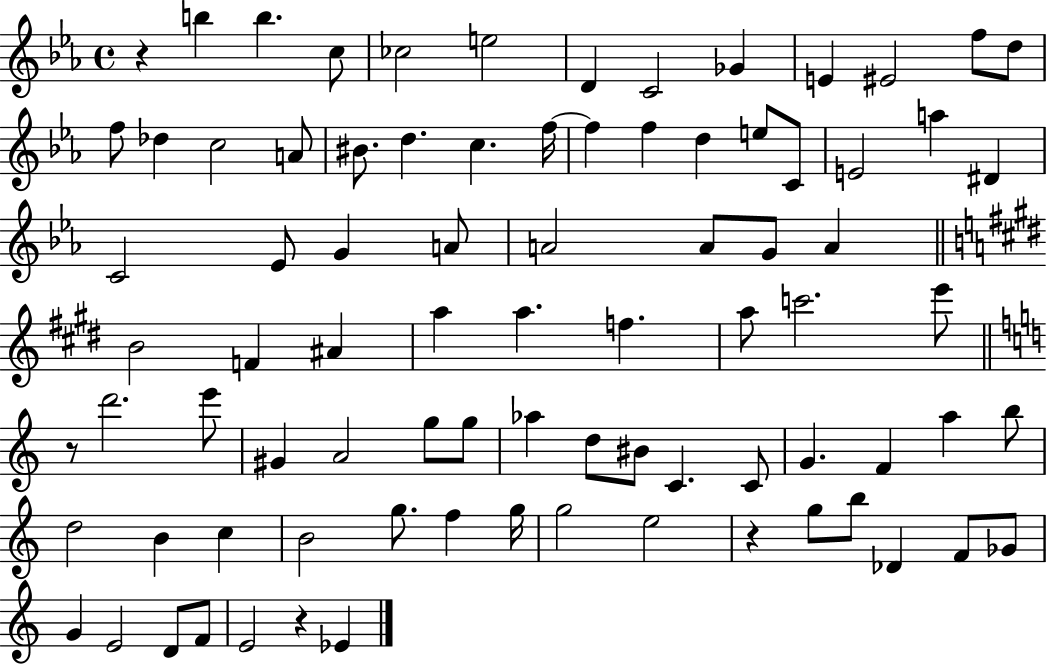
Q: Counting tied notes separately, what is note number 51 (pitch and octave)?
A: G5